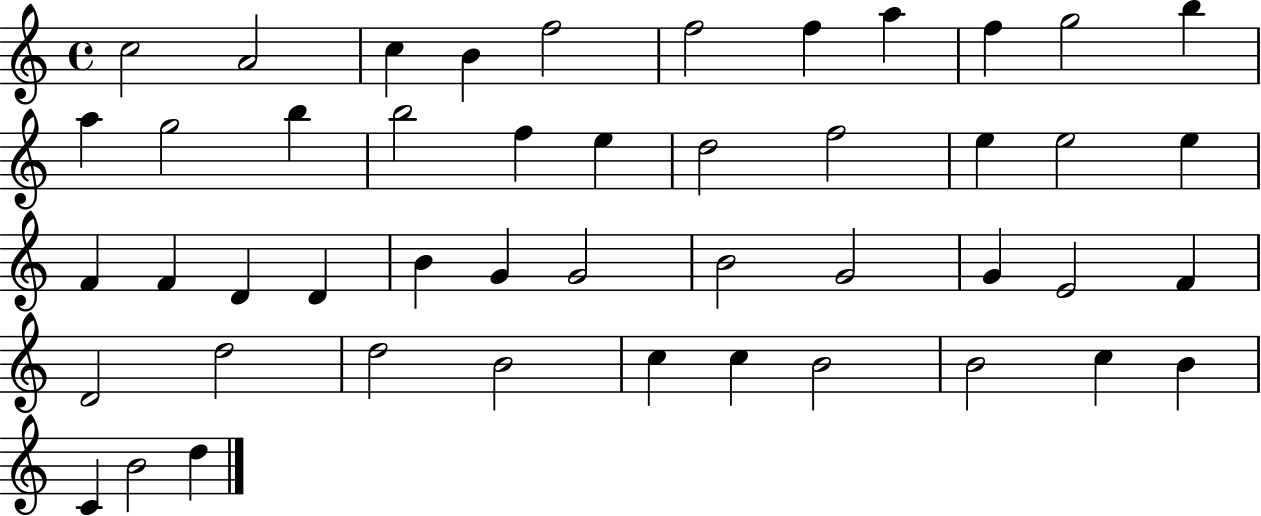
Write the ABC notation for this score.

X:1
T:
M:C
L:1/8
K:C
c4 A4 | c2 B2 f4 | f4 f2 a2 | f2 g4 b2 |
a2 g4 b2 | b4 f2 e2 | d4 f4 | e2 e4 e2 |
F2 F2 D2 D2 | B2 G2 G4 | B4 G4 | G2 E4 F2 |
D4 d4 | d4 B4 | c2 c2 B4 | B4 c2 B2 |
C2 B4 d2 |]